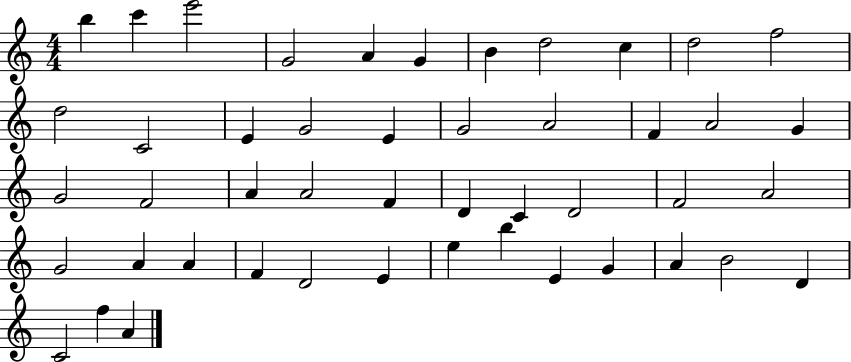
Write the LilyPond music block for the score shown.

{
  \clef treble
  \numericTimeSignature
  \time 4/4
  \key c \major
  b''4 c'''4 e'''2 | g'2 a'4 g'4 | b'4 d''2 c''4 | d''2 f''2 | \break d''2 c'2 | e'4 g'2 e'4 | g'2 a'2 | f'4 a'2 g'4 | \break g'2 f'2 | a'4 a'2 f'4 | d'4 c'4 d'2 | f'2 a'2 | \break g'2 a'4 a'4 | f'4 d'2 e'4 | e''4 b''4 e'4 g'4 | a'4 b'2 d'4 | \break c'2 f''4 a'4 | \bar "|."
}